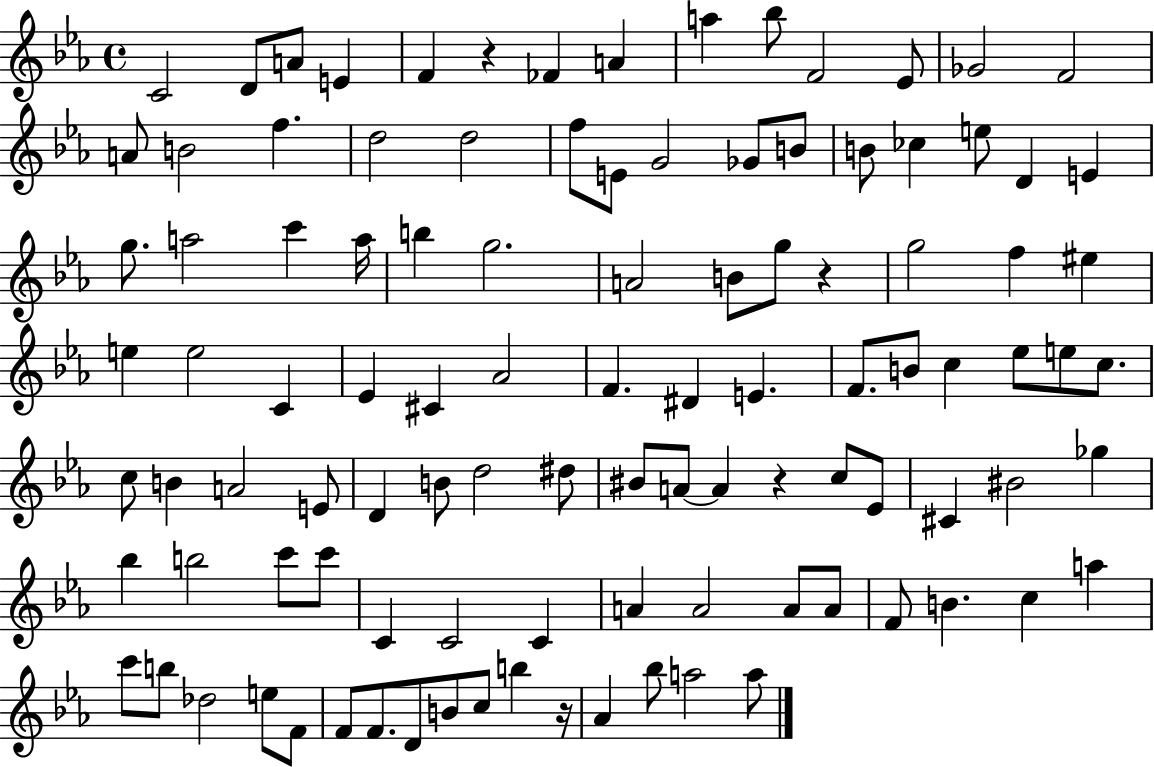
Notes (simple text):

C4/h D4/e A4/e E4/q F4/q R/q Fb4/q A4/q A5/q Bb5/e F4/h Eb4/e Gb4/h F4/h A4/e B4/h F5/q. D5/h D5/h F5/e E4/e G4/h Gb4/e B4/e B4/e Cb5/q E5/e D4/q E4/q G5/e. A5/h C6/q A5/s B5/q G5/h. A4/h B4/e G5/e R/q G5/h F5/q E#5/q E5/q E5/h C4/q Eb4/q C#4/q Ab4/h F4/q. D#4/q E4/q. F4/e. B4/e C5/q Eb5/e E5/e C5/e. C5/e B4/q A4/h E4/e D4/q B4/e D5/h D#5/e B#4/e A4/e A4/q R/q C5/e Eb4/e C#4/q B#4/h Gb5/q Bb5/q B5/h C6/e C6/e C4/q C4/h C4/q A4/q A4/h A4/e A4/e F4/e B4/q. C5/q A5/q C6/e B5/e Db5/h E5/e F4/e F4/e F4/e. D4/e B4/e C5/e B5/q R/s Ab4/q Bb5/e A5/h A5/e